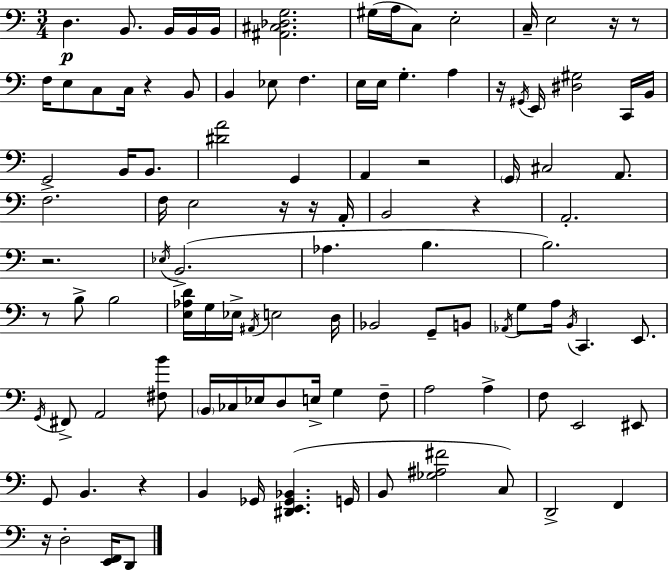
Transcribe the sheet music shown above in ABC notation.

X:1
T:
M:3/4
L:1/8
K:C clef=bass
!p!D,3 B,,3/2 B,,/2 B,,/2 B,,/2 | [^A,,^C,_D,G,]6 | (^G,/2 A,/2 C,) .E,4 | !tenuto!C,/2 E,4 z/2 z |
F,/2 E, C, C,/2 z2 B,, | B,,2 _E, F,3 | E,/2 E,/2 .G,3 A,2 | z/2 {/^G,,/2} E,,/2 [^D,^G,]4 C,,/2 B,,/2 |
G,,4 B,,/2 B,,3/2 | [^DA]4 G,,2 | A,,2 z4 | G,,/2 ^C,4 A,,3/2 |
!accent!F,6 | F,/2 E,4 z/2 z/2 .A,,/2 | B,,4 z2 | .A,,6 |
z6 | {/_E,/2} (!accent!B,,6 | _A,3 B,3 | B,6) |
z !accent!B, B,4 | [E,_A,D]/2 G,/2 !accent!_E,/2 {/^A,,/2} =E,4 D,/2 | _B,,4 !tenuto!G,, =B,, | {/_A,,/2} G, =A,/2 {/B,,/2} C,,3 E,,3/2 |
{/G,,/2} !accent!^F,, A,,4 [^F,B] | B,,/2 _C,/2 _E,/2 D, !accent!=E,/2 G,2 !tenuto!F, | A,4 !accent!A,2 | F, E,,4 ^E,, |
G,, B,,3 z2 | B,,2 _G,,/2 ([^D,,E,,_G,,_B,,]3 =G,,/2 | B,, [_G,^A,^F]4 C,) | !accent!D,,4 F,,2 |
z/2 .D,4 [E,,F,,]/2 D,, |]